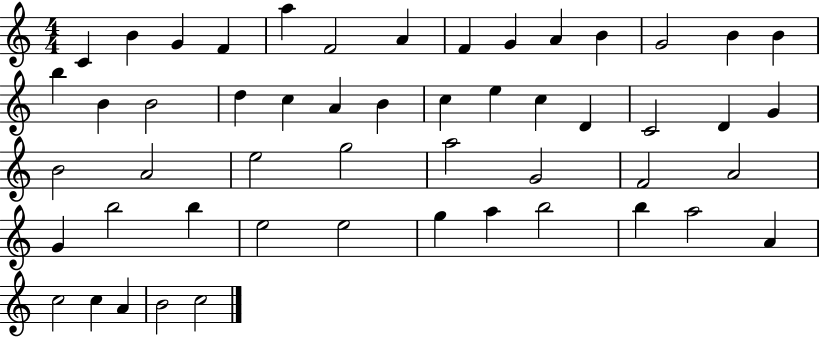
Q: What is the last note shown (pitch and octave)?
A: C5